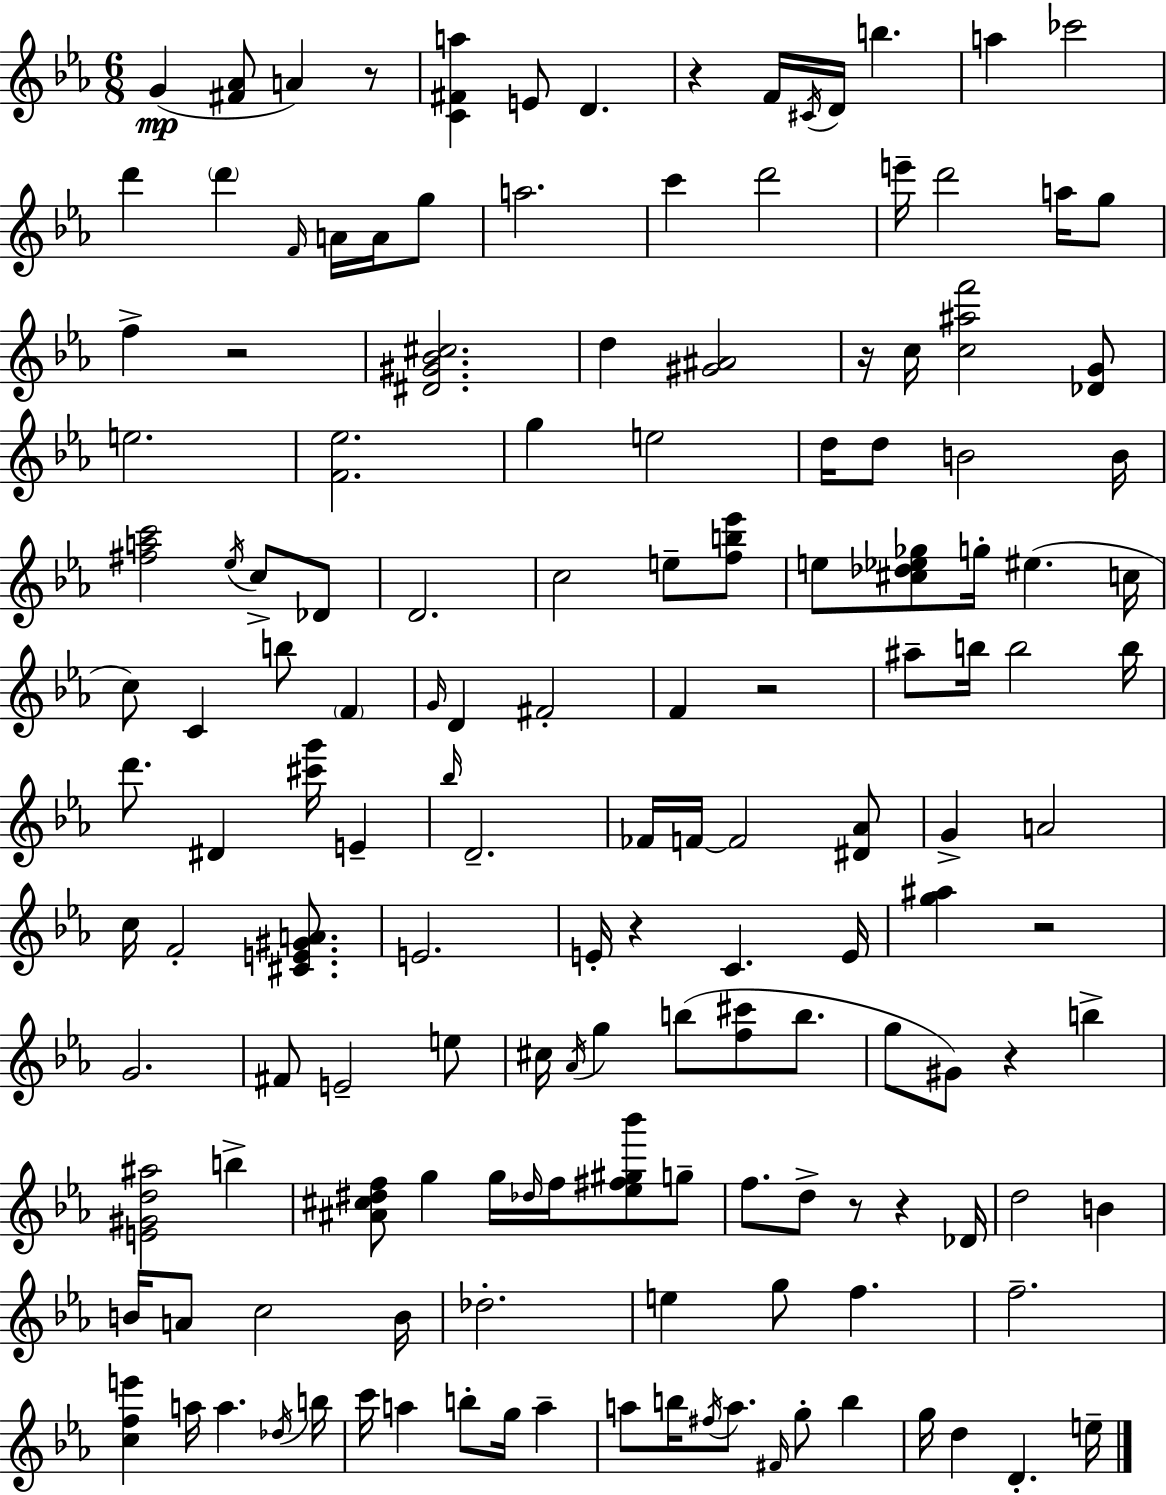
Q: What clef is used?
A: treble